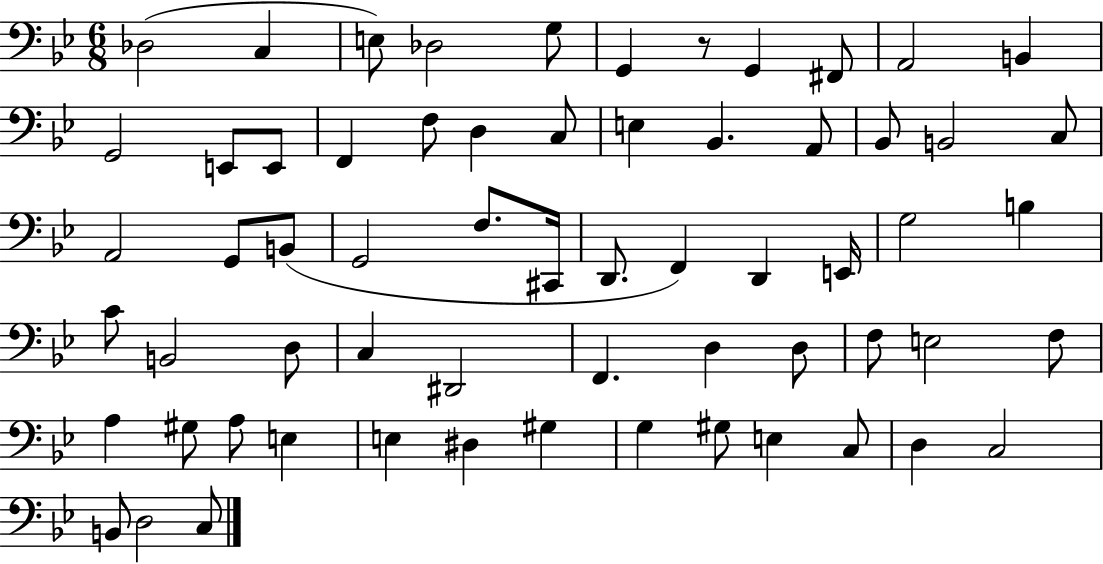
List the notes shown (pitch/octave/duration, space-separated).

Db3/h C3/q E3/e Db3/h G3/e G2/q R/e G2/q F#2/e A2/h B2/q G2/h E2/e E2/e F2/q F3/e D3/q C3/e E3/q Bb2/q. A2/e Bb2/e B2/h C3/e A2/h G2/e B2/e G2/h F3/e. C#2/s D2/e. F2/q D2/q E2/s G3/h B3/q C4/e B2/h D3/e C3/q D#2/h F2/q. D3/q D3/e F3/e E3/h F3/e A3/q G#3/e A3/e E3/q E3/q D#3/q G#3/q G3/q G#3/e E3/q C3/e D3/q C3/h B2/e D3/h C3/e